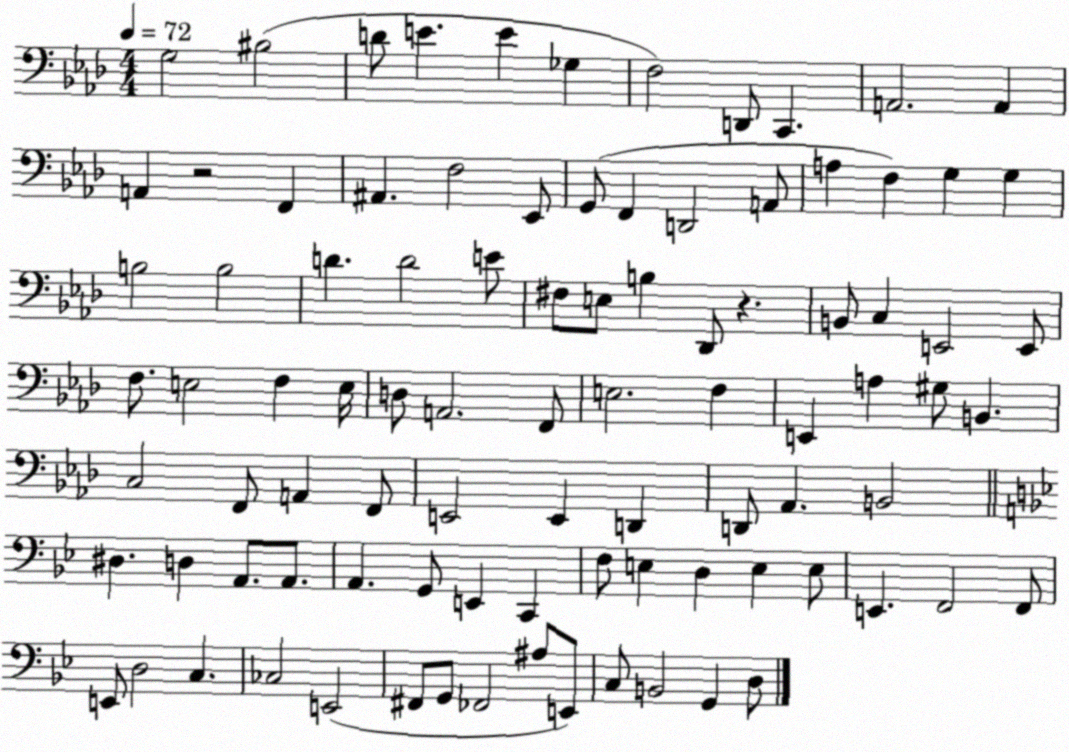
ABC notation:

X:1
T:
M:4/4
L:1/8
Q:1/4=72
K:Ab clef=bass
G,4 (^B,4 | =D =E3 =E2 _G,2 | F,4) =D,, C,,3 | =A,,6 =A,,2 |
=A,,2 z4 F,,2 | ^A,,3 F,4 E,, | (G,, F,,2 =D,,4 =A,, | =A,2 F,2) G,2 G,2 |
=B,4 =B,4 | =D3 =D4 =E | ^F, =E, =B,2 D,, z3 | =B,, C,2 =E,,4 =E,, |
F,3/2 =E,4 F,2 =E,/2 | =D, =A,,6 F,, | =E,6 F,2 | =E,,2 =A,2 ^G, =B,,3 |
C,4 F,, =A,,2 F,, | =E,,4 =E,,2 =D,,2 | =D,, A,,3 =B,,4 ||
K:Bb clef=bass
^D,3 =D,2 A,,3/2 A,,3/2 | A,,3 G,, =E,,2 C,,2 | F, =E,2 D,2 =E,2 =E, | =E,,3 F,,4 F,, |
=E,, D,4 C,3 | _C,4 (=E,,4 | ^F,, G,, _F,,4 ^A, =E,,) | C, =B,,4 G,,2 D, |]